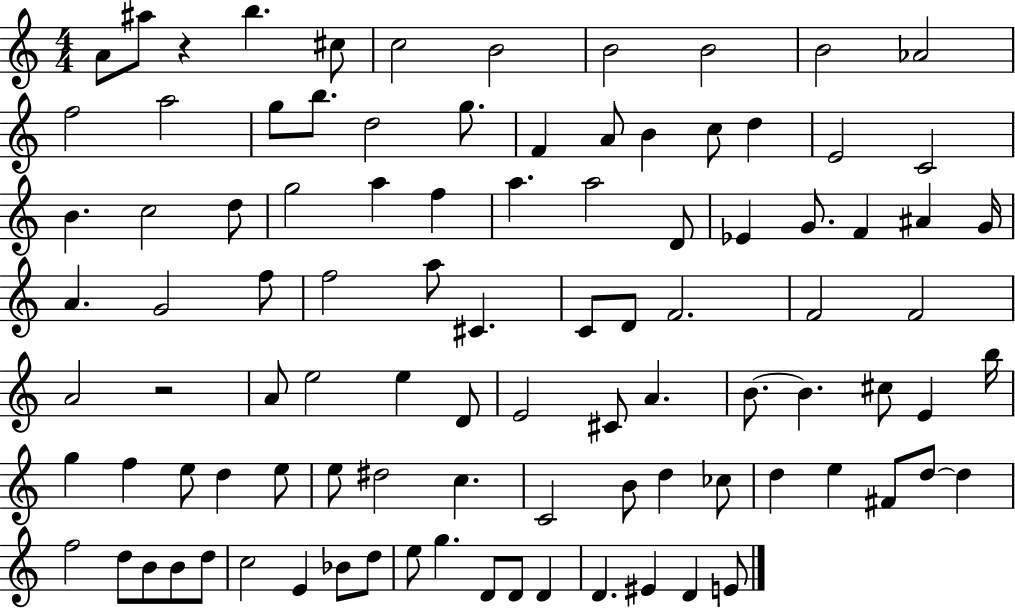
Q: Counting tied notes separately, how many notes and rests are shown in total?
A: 98